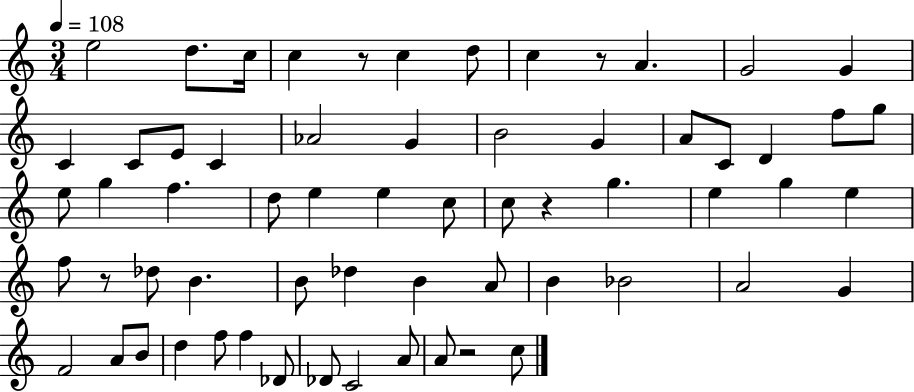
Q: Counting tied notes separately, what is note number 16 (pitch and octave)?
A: G4